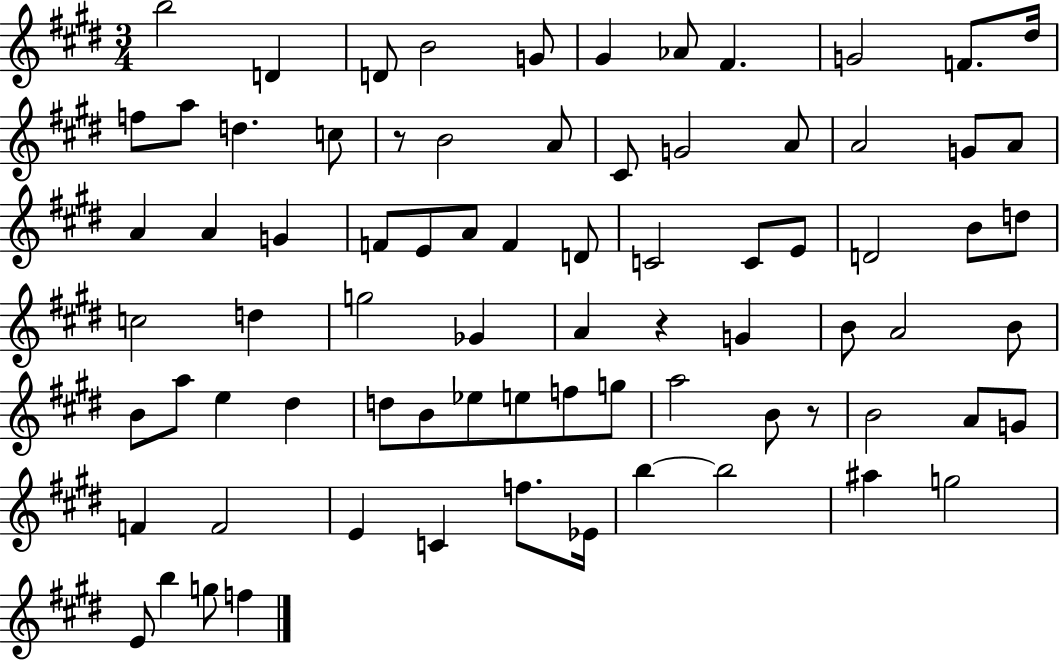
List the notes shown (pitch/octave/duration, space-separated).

B5/h D4/q D4/e B4/h G4/e G#4/q Ab4/e F#4/q. G4/h F4/e. D#5/s F5/e A5/e D5/q. C5/e R/e B4/h A4/e C#4/e G4/h A4/e A4/h G4/e A4/e A4/q A4/q G4/q F4/e E4/e A4/e F4/q D4/e C4/h C4/e E4/e D4/h B4/e D5/e C5/h D5/q G5/h Gb4/q A4/q R/q G4/q B4/e A4/h B4/e B4/e A5/e E5/q D#5/q D5/e B4/e Eb5/e E5/e F5/e G5/e A5/h B4/e R/e B4/h A4/e G4/e F4/q F4/h E4/q C4/q F5/e. Eb4/s B5/q B5/h A#5/q G5/h E4/e B5/q G5/e F5/q